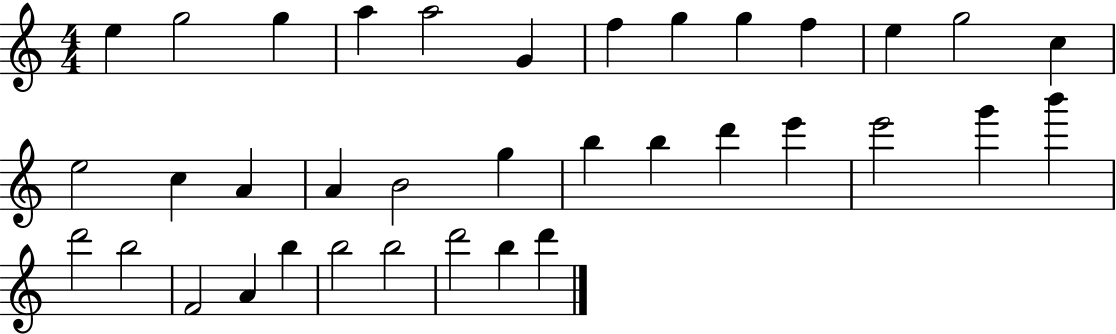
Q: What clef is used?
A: treble